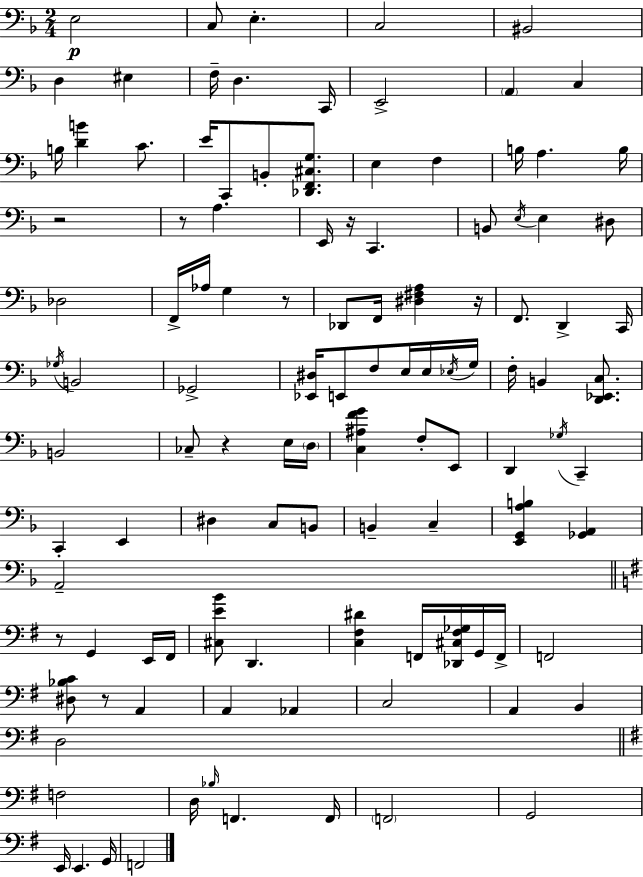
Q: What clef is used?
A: bass